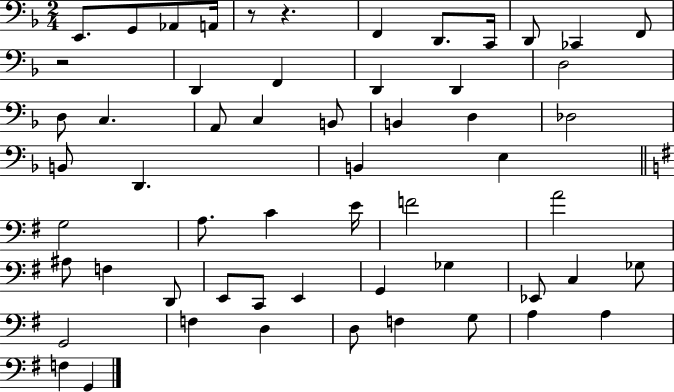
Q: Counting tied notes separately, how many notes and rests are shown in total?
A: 57